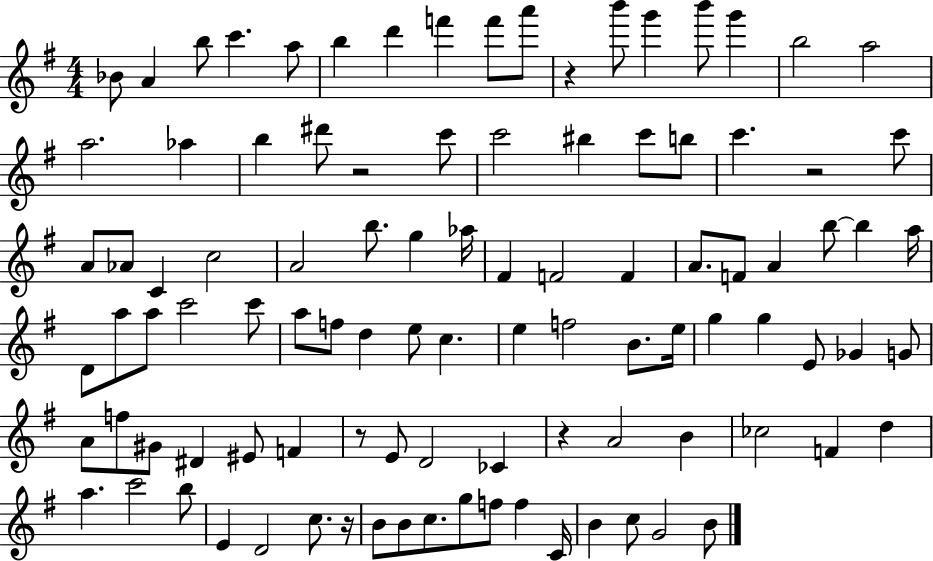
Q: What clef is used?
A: treble